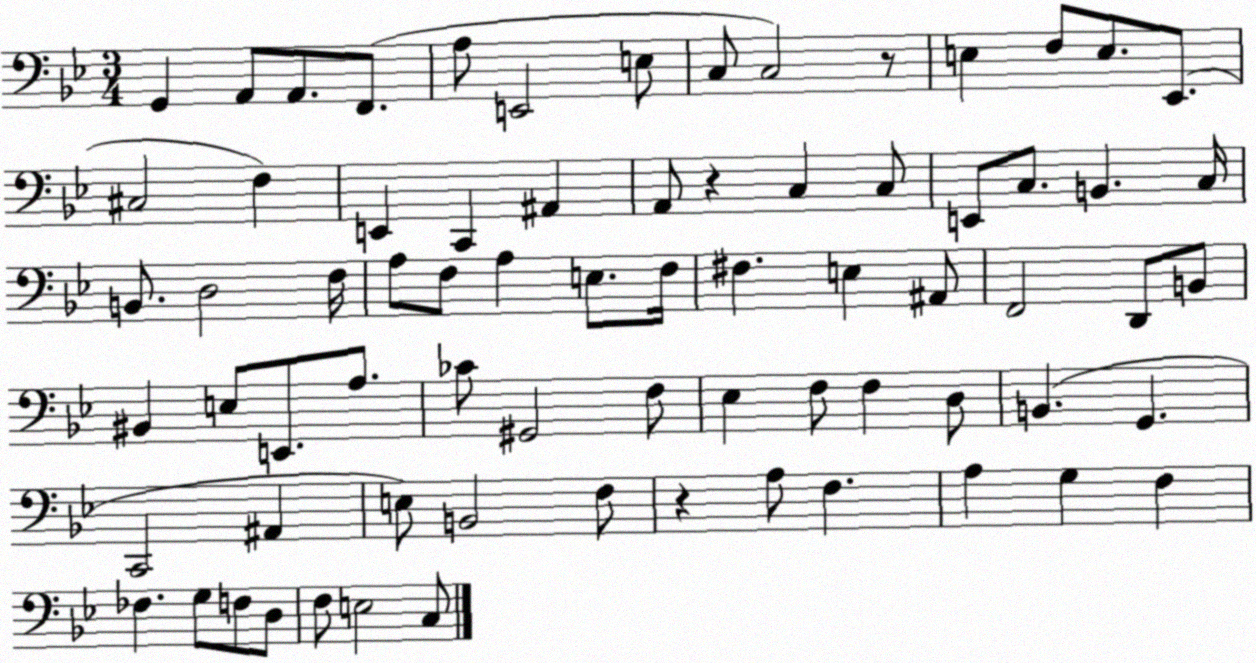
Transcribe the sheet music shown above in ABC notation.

X:1
T:
M:3/4
L:1/8
K:Bb clef=bass
G,,2 A,, A,,3/2 (F,,3/2 | A, =E,,4 =E, | C, C,4) z | =E,2 F, =E,3/2 (_E,,3/2 |
^C,4 F,2) | =E,,2 C,,2 ^A,,2 | A,, z2 C,2 C, | =E,, C,3/2 =B,,3 C,/2 |
=B,,3/2 D,4 F,/2 | A, F, A,2 =E,3/2 F,/2 | ^F,3 =E,2 ^A,, | F,,4 D,, =B,, |
^B,,2 =E, =E,,3/2 A,3/2 | _C ^G,,4 F, | E,2 F, F,2 D, | (=B,,3 G,,3 |
C,,4 ^A,,2 | =E,) =B,,4 F, | z2 A, F,3 | A,2 G,2 F,2 |
_F,3 G, =F, D, | F, =E,4 C, |]